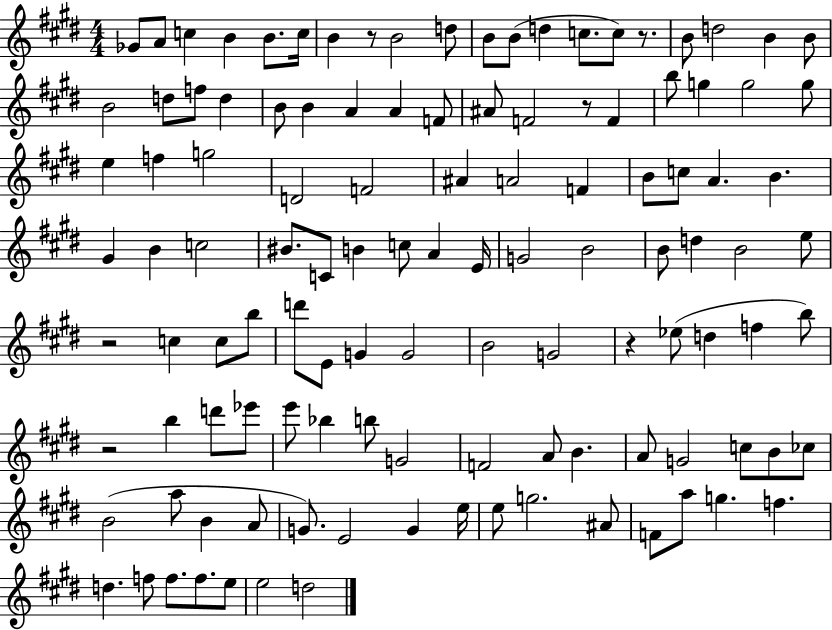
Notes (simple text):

Gb4/e A4/e C5/q B4/q B4/e. C5/s B4/q R/e B4/h D5/e B4/e B4/e D5/q C5/e. C5/e R/e. B4/e D5/h B4/q B4/e B4/h D5/e F5/e D5/q B4/e B4/q A4/q A4/q F4/e A#4/e F4/h R/e F4/q B5/e G5/q G5/h G5/e E5/q F5/q G5/h D4/h F4/h A#4/q A4/h F4/q B4/e C5/e A4/q. B4/q. G#4/q B4/q C5/h B#4/e. C4/e B4/q C5/e A4/q E4/s G4/h B4/h B4/e D5/q B4/h E5/e R/h C5/q C5/e B5/e D6/e E4/e G4/q G4/h B4/h G4/h R/q Eb5/e D5/q F5/q B5/e R/h B5/q D6/e Eb6/e E6/e Bb5/q B5/e G4/h F4/h A4/e B4/q. A4/e G4/h C5/e B4/e Cb5/e B4/h A5/e B4/q A4/e G4/e. E4/h G4/q E5/s E5/e G5/h. A#4/e F4/e A5/e G5/q. F5/q. D5/q. F5/e F5/e. F5/e. E5/e E5/h D5/h